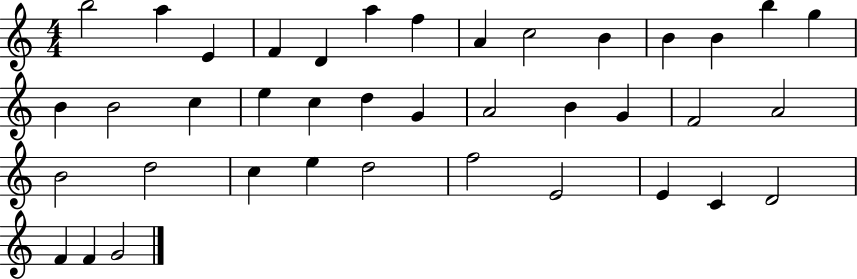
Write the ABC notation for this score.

X:1
T:
M:4/4
L:1/8
K:C
b4 a2 E2 | F2 D2 a2 f2 | A2 c4 B2 | B2 B2 b2 g2 |
B2 B4 c2 | e2 c2 d2 G2 | A4 B2 G2 | F4 A4 |
B4 d4 | c2 e2 d4 | f4 E4 | E2 C2 D4 |
F2 F2 G4 |]